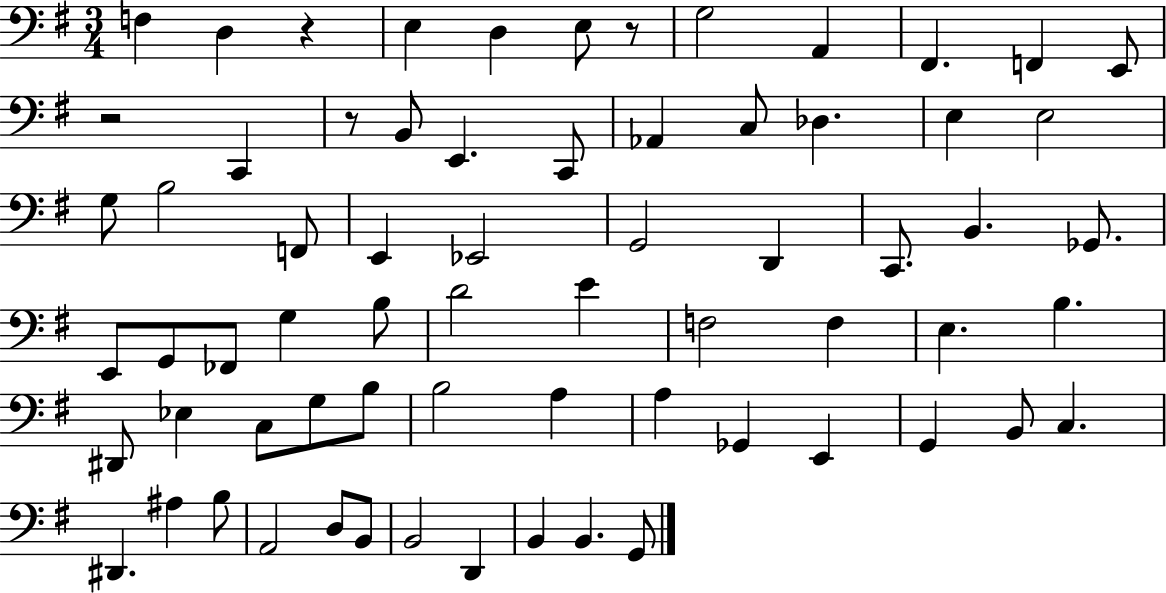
F3/q D3/q R/q E3/q D3/q E3/e R/e G3/h A2/q F#2/q. F2/q E2/e R/h C2/q R/e B2/e E2/q. C2/e Ab2/q C3/e Db3/q. E3/q E3/h G3/e B3/h F2/e E2/q Eb2/h G2/h D2/q C2/e. B2/q. Gb2/e. E2/e G2/e Fb2/e G3/q B3/e D4/h E4/q F3/h F3/q E3/q. B3/q. D#2/e Eb3/q C3/e G3/e B3/e B3/h A3/q A3/q Gb2/q E2/q G2/q B2/e C3/q. D#2/q. A#3/q B3/e A2/h D3/e B2/e B2/h D2/q B2/q B2/q. G2/e